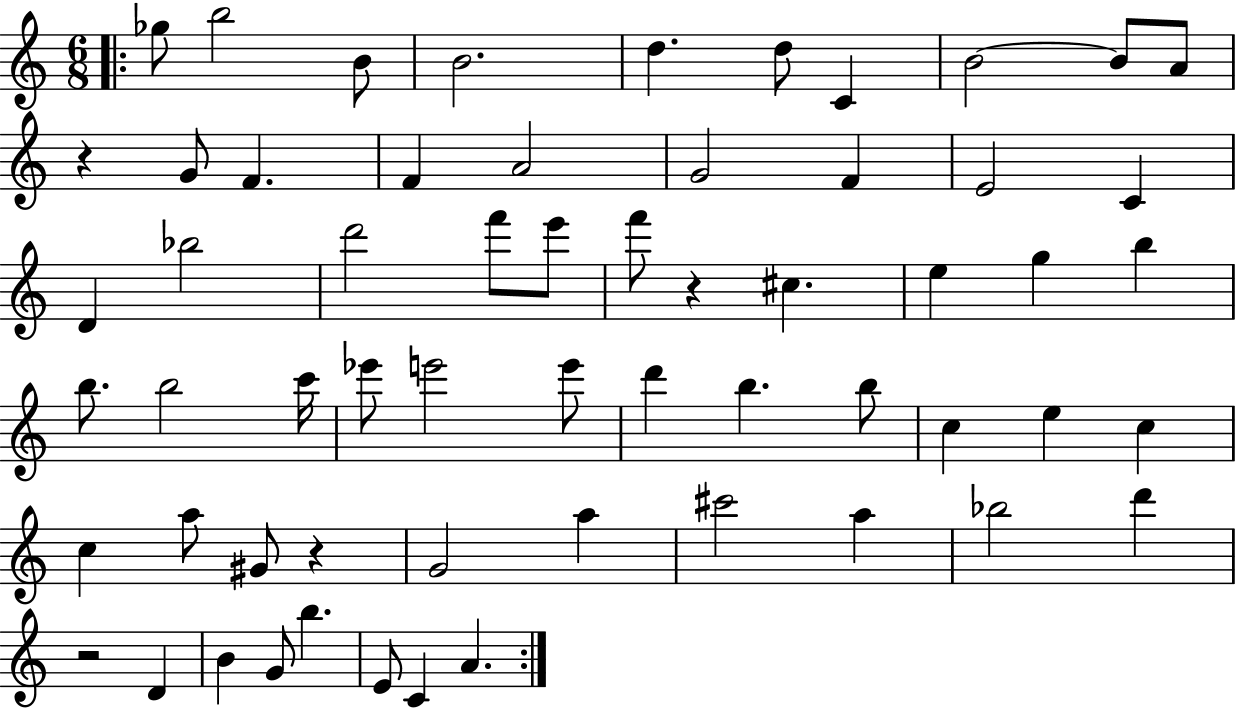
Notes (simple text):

Gb5/e B5/h B4/e B4/h. D5/q. D5/e C4/q B4/h B4/e A4/e R/q G4/e F4/q. F4/q A4/h G4/h F4/q E4/h C4/q D4/q Bb5/h D6/h F6/e E6/e F6/e R/q C#5/q. E5/q G5/q B5/q B5/e. B5/h C6/s Eb6/e E6/h E6/e D6/q B5/q. B5/e C5/q E5/q C5/q C5/q A5/e G#4/e R/q G4/h A5/q C#6/h A5/q Bb5/h D6/q R/h D4/q B4/q G4/e B5/q. E4/e C4/q A4/q.